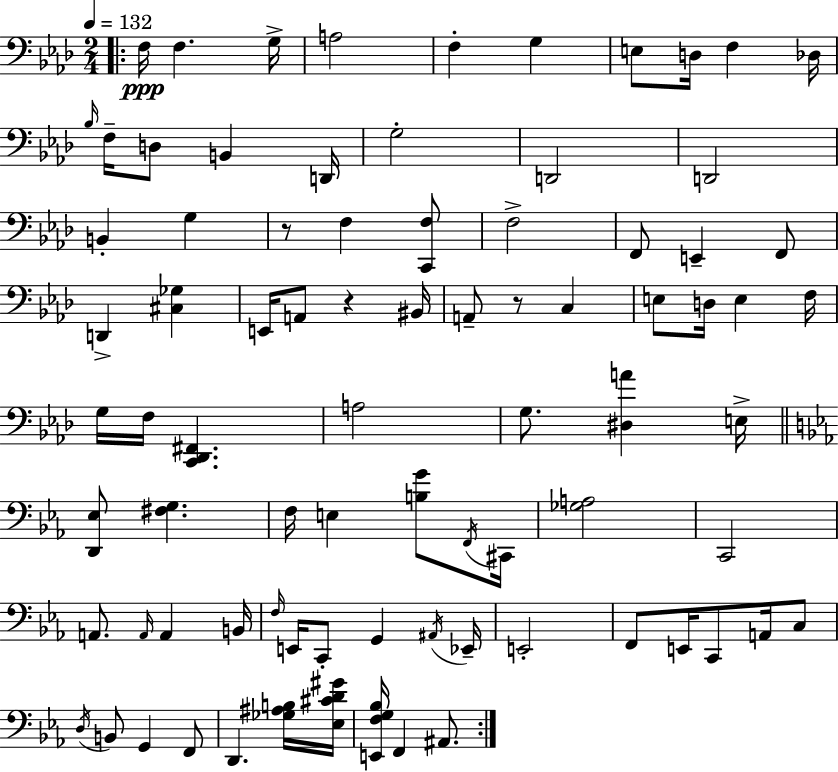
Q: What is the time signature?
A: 2/4